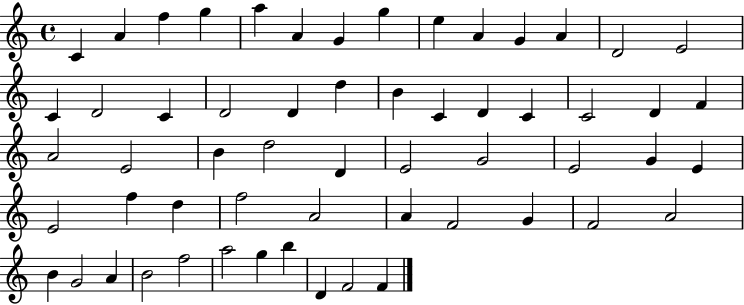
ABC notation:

X:1
T:
M:C
L:1/8
K:C
C2 A2 f2 g2 | a2 A2 G2 g2 | e2 A2 G2 A2 | D4 E4 |
C2 D4 C2 | D4 D2 d2 | B2 C2 D2 C2 | C4 D2 F2 |
A4 E4 | B2 d4 D2 | E4 G4 | E4 G2 E2 |
E4 f2 d2 | f4 A4 | A2 F4 G2 | F4 A4 |
B2 G4 A2 | B4 f4 | a4 g2 b2 | D2 F4 F2 |]